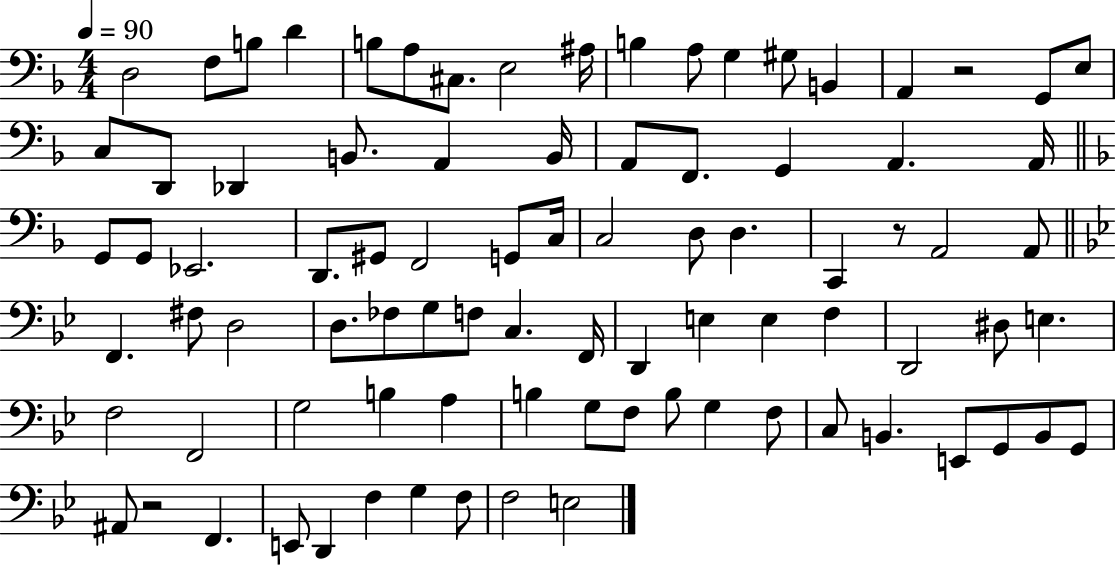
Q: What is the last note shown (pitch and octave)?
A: E3